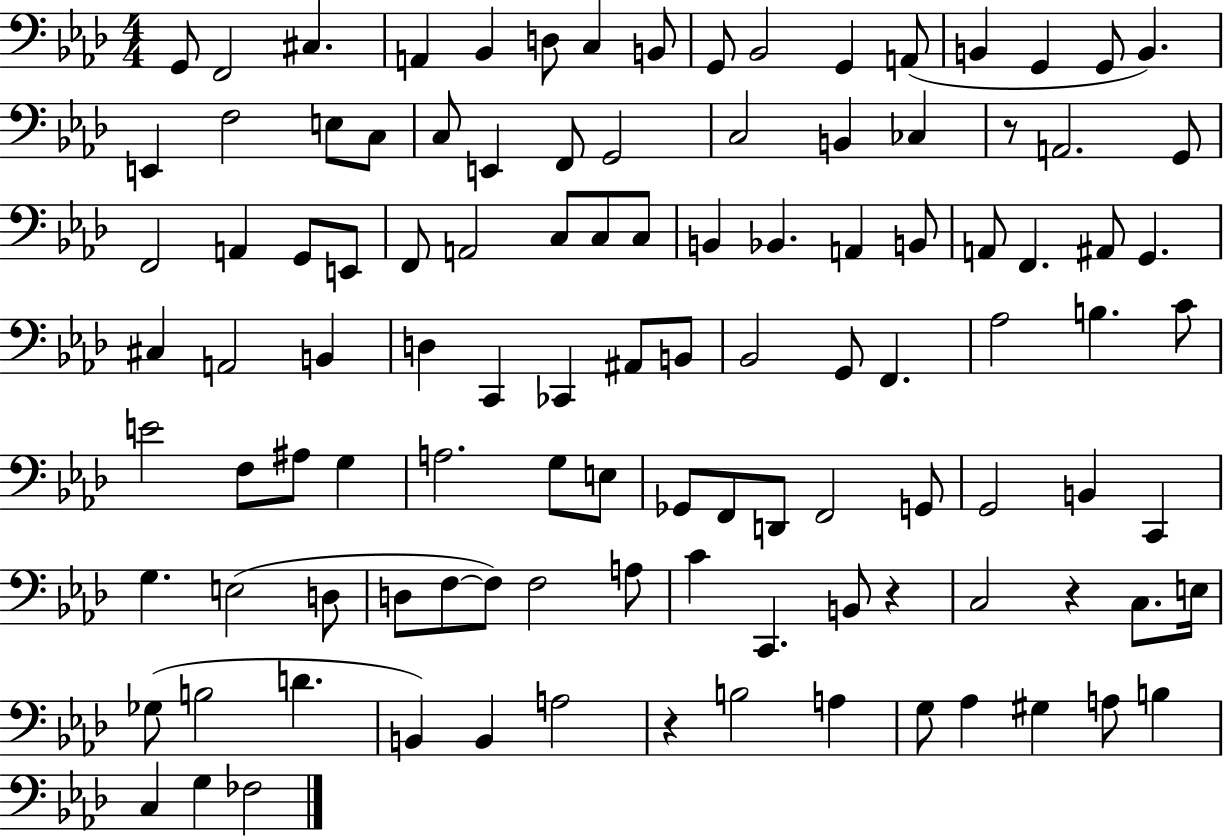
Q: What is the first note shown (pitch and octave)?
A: G2